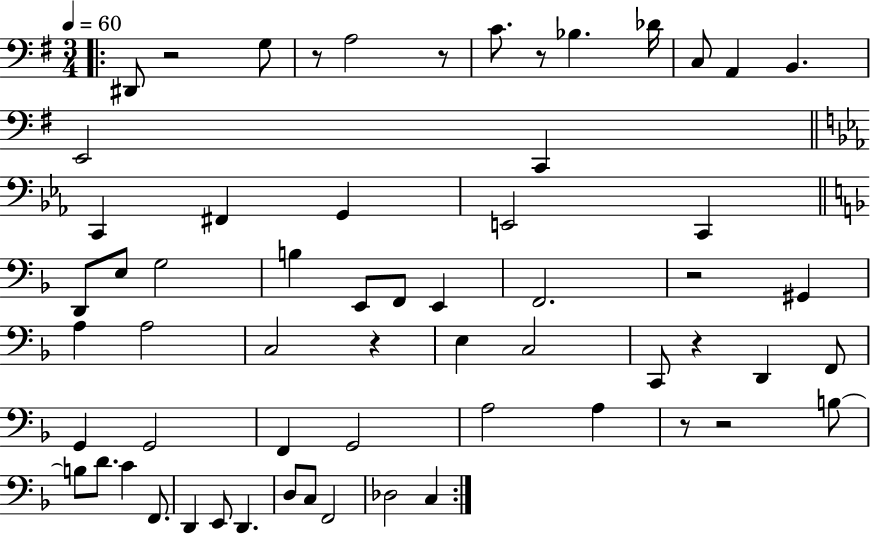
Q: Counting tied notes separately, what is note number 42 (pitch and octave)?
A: D4